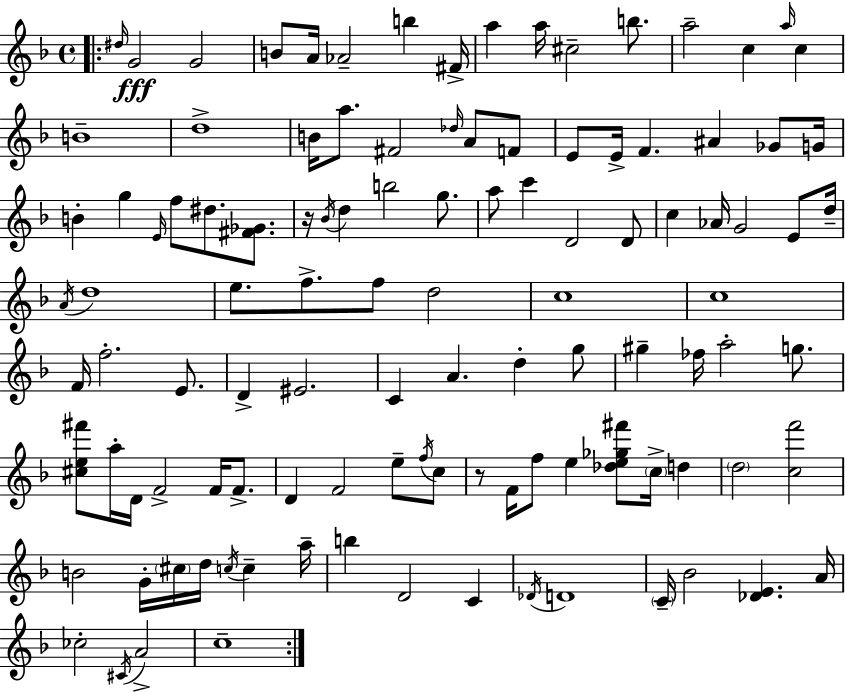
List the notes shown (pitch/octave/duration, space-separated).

{D#5/s} G4/h G4/h B4/e A4/s Ab4/h B5/q F#4/s A5/q A5/s C#5/h B5/e. A5/h C5/q {A5/s} C5/q B4/w D5/w B4/s A5/e. F#4/h {Db5/s} A4/e F4/e E4/e E4/s F4/q. A#4/q Gb4/e G4/s B4/q G5/q {E4/s} F5/e D#5/e. [F#4,Gb4]/e. R/s {Bb4/s} D5/q B5/h G5/e. A5/e C6/q D4/h D4/e C5/q Ab4/s G4/h E4/e D5/s {A4/s} D5/w E5/e. F5/e. F5/e D5/h C5/w C5/w F4/s F5/h. E4/e. D4/q E#4/h. C4/q A4/q. D5/q G5/e G#5/q Fb5/s A5/h G5/e. [C#5,E5,F#6]/e A5/s D4/s F4/h F4/s F4/e. D4/q F4/h E5/e {F5/s} C5/e R/e F4/s F5/e E5/q [Db5,E5,Gb5,F#6]/e C5/s D5/q D5/h [C5,F6]/h B4/h G4/s C#5/s D5/s {C5/s} C5/q A5/s B5/q D4/h C4/q {Db4/s} D4/w C4/s Bb4/h [Db4,E4]/q. A4/s Cb5/h {C#4/s} A4/h C5/w